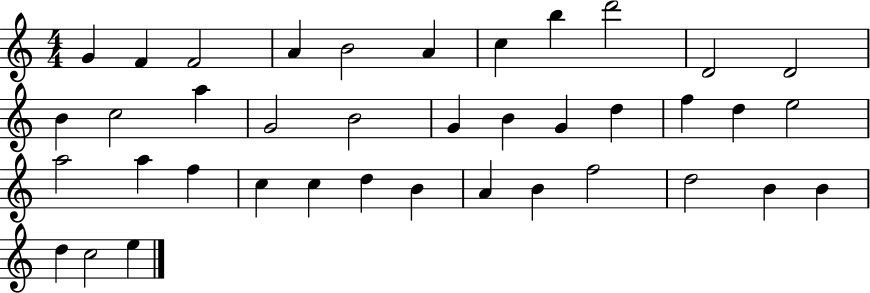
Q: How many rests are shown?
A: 0